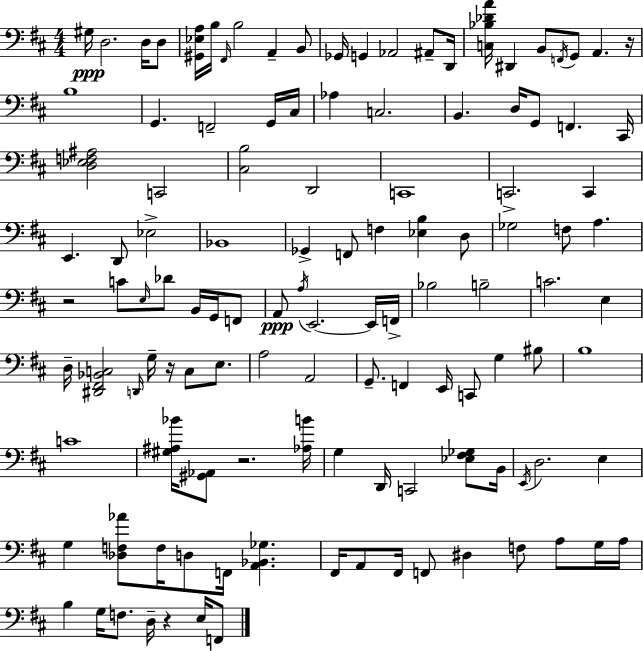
{
  \clef bass
  \numericTimeSignature
  \time 4/4
  \key d \major
  gis16\ppp d2. d16 d8 | <gis, ees a>16 b16 \grace { fis,16 } b2 a,4-- b,8 | ges,16 g,4 aes,2 ais,8-- d,16 | <c bes des' a'>16 dis,4 b,8 \acciaccatura { f,16 } g,8 a,4. r16 | \break b1 | g,4. f,2-- g,16 cis16 | aes4 c2. | b,4. d16 g,8 f,4. cis,16 | \break <d ees f ais>2 c,2 | <cis b>2 d,2 | c,1 | c,2.-> c,4 | \break e,4. d,8 ees2-> | bes,1 | ges,4-> f,8 f4 <ees b>4 d8 | ges2 f8 a4. | \break r2 c'8 \grace { e16 } des'8 b,16 g,16 f,8 | a,8\ppp \acciaccatura { a16 } e,2.~ e,16 f,16-> | bes2 b2-- | c'2. e4 | \break d16-- <dis, fis, bes, c>2 \grace { d,16 } g16-- r16 c8 e8. | a2 a,2 | g,8.-- f,4 e,16 c,8 g4 bis8 | b1 | \break c'1 | <gis ais bes'>16 <gis, aes,>8 r2. <aes b'>16 | g4 d,16 c,2 <ees fis ges>8 b,16 | \acciaccatura { e,16 } d2. e4 | \break g4 <des f aes'>8 f16 d8 f,16 <a, bes, ges>4. | fis,16 a,8 fis,16 f,8 dis4 f8 a8 g16 a16 | b4 g16 f8. d16-- r4 e16 f,8 | \bar "|."
}